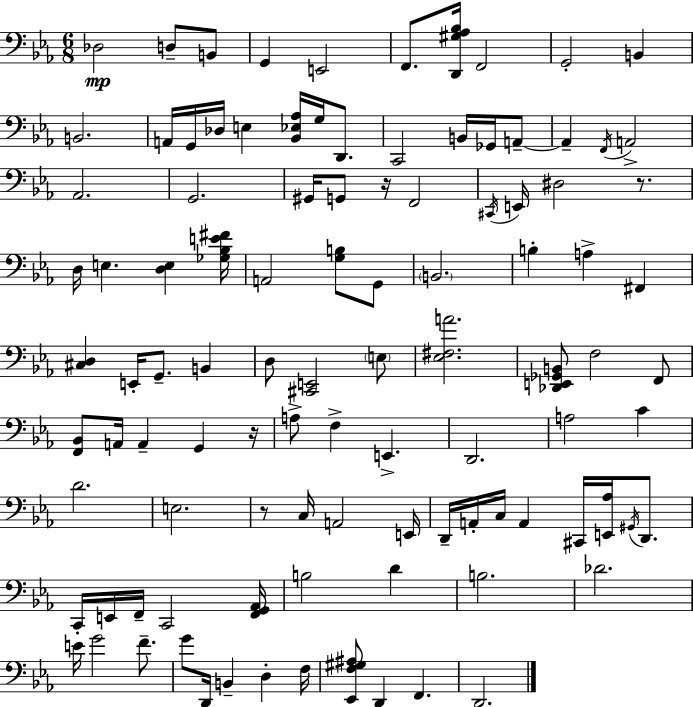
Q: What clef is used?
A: bass